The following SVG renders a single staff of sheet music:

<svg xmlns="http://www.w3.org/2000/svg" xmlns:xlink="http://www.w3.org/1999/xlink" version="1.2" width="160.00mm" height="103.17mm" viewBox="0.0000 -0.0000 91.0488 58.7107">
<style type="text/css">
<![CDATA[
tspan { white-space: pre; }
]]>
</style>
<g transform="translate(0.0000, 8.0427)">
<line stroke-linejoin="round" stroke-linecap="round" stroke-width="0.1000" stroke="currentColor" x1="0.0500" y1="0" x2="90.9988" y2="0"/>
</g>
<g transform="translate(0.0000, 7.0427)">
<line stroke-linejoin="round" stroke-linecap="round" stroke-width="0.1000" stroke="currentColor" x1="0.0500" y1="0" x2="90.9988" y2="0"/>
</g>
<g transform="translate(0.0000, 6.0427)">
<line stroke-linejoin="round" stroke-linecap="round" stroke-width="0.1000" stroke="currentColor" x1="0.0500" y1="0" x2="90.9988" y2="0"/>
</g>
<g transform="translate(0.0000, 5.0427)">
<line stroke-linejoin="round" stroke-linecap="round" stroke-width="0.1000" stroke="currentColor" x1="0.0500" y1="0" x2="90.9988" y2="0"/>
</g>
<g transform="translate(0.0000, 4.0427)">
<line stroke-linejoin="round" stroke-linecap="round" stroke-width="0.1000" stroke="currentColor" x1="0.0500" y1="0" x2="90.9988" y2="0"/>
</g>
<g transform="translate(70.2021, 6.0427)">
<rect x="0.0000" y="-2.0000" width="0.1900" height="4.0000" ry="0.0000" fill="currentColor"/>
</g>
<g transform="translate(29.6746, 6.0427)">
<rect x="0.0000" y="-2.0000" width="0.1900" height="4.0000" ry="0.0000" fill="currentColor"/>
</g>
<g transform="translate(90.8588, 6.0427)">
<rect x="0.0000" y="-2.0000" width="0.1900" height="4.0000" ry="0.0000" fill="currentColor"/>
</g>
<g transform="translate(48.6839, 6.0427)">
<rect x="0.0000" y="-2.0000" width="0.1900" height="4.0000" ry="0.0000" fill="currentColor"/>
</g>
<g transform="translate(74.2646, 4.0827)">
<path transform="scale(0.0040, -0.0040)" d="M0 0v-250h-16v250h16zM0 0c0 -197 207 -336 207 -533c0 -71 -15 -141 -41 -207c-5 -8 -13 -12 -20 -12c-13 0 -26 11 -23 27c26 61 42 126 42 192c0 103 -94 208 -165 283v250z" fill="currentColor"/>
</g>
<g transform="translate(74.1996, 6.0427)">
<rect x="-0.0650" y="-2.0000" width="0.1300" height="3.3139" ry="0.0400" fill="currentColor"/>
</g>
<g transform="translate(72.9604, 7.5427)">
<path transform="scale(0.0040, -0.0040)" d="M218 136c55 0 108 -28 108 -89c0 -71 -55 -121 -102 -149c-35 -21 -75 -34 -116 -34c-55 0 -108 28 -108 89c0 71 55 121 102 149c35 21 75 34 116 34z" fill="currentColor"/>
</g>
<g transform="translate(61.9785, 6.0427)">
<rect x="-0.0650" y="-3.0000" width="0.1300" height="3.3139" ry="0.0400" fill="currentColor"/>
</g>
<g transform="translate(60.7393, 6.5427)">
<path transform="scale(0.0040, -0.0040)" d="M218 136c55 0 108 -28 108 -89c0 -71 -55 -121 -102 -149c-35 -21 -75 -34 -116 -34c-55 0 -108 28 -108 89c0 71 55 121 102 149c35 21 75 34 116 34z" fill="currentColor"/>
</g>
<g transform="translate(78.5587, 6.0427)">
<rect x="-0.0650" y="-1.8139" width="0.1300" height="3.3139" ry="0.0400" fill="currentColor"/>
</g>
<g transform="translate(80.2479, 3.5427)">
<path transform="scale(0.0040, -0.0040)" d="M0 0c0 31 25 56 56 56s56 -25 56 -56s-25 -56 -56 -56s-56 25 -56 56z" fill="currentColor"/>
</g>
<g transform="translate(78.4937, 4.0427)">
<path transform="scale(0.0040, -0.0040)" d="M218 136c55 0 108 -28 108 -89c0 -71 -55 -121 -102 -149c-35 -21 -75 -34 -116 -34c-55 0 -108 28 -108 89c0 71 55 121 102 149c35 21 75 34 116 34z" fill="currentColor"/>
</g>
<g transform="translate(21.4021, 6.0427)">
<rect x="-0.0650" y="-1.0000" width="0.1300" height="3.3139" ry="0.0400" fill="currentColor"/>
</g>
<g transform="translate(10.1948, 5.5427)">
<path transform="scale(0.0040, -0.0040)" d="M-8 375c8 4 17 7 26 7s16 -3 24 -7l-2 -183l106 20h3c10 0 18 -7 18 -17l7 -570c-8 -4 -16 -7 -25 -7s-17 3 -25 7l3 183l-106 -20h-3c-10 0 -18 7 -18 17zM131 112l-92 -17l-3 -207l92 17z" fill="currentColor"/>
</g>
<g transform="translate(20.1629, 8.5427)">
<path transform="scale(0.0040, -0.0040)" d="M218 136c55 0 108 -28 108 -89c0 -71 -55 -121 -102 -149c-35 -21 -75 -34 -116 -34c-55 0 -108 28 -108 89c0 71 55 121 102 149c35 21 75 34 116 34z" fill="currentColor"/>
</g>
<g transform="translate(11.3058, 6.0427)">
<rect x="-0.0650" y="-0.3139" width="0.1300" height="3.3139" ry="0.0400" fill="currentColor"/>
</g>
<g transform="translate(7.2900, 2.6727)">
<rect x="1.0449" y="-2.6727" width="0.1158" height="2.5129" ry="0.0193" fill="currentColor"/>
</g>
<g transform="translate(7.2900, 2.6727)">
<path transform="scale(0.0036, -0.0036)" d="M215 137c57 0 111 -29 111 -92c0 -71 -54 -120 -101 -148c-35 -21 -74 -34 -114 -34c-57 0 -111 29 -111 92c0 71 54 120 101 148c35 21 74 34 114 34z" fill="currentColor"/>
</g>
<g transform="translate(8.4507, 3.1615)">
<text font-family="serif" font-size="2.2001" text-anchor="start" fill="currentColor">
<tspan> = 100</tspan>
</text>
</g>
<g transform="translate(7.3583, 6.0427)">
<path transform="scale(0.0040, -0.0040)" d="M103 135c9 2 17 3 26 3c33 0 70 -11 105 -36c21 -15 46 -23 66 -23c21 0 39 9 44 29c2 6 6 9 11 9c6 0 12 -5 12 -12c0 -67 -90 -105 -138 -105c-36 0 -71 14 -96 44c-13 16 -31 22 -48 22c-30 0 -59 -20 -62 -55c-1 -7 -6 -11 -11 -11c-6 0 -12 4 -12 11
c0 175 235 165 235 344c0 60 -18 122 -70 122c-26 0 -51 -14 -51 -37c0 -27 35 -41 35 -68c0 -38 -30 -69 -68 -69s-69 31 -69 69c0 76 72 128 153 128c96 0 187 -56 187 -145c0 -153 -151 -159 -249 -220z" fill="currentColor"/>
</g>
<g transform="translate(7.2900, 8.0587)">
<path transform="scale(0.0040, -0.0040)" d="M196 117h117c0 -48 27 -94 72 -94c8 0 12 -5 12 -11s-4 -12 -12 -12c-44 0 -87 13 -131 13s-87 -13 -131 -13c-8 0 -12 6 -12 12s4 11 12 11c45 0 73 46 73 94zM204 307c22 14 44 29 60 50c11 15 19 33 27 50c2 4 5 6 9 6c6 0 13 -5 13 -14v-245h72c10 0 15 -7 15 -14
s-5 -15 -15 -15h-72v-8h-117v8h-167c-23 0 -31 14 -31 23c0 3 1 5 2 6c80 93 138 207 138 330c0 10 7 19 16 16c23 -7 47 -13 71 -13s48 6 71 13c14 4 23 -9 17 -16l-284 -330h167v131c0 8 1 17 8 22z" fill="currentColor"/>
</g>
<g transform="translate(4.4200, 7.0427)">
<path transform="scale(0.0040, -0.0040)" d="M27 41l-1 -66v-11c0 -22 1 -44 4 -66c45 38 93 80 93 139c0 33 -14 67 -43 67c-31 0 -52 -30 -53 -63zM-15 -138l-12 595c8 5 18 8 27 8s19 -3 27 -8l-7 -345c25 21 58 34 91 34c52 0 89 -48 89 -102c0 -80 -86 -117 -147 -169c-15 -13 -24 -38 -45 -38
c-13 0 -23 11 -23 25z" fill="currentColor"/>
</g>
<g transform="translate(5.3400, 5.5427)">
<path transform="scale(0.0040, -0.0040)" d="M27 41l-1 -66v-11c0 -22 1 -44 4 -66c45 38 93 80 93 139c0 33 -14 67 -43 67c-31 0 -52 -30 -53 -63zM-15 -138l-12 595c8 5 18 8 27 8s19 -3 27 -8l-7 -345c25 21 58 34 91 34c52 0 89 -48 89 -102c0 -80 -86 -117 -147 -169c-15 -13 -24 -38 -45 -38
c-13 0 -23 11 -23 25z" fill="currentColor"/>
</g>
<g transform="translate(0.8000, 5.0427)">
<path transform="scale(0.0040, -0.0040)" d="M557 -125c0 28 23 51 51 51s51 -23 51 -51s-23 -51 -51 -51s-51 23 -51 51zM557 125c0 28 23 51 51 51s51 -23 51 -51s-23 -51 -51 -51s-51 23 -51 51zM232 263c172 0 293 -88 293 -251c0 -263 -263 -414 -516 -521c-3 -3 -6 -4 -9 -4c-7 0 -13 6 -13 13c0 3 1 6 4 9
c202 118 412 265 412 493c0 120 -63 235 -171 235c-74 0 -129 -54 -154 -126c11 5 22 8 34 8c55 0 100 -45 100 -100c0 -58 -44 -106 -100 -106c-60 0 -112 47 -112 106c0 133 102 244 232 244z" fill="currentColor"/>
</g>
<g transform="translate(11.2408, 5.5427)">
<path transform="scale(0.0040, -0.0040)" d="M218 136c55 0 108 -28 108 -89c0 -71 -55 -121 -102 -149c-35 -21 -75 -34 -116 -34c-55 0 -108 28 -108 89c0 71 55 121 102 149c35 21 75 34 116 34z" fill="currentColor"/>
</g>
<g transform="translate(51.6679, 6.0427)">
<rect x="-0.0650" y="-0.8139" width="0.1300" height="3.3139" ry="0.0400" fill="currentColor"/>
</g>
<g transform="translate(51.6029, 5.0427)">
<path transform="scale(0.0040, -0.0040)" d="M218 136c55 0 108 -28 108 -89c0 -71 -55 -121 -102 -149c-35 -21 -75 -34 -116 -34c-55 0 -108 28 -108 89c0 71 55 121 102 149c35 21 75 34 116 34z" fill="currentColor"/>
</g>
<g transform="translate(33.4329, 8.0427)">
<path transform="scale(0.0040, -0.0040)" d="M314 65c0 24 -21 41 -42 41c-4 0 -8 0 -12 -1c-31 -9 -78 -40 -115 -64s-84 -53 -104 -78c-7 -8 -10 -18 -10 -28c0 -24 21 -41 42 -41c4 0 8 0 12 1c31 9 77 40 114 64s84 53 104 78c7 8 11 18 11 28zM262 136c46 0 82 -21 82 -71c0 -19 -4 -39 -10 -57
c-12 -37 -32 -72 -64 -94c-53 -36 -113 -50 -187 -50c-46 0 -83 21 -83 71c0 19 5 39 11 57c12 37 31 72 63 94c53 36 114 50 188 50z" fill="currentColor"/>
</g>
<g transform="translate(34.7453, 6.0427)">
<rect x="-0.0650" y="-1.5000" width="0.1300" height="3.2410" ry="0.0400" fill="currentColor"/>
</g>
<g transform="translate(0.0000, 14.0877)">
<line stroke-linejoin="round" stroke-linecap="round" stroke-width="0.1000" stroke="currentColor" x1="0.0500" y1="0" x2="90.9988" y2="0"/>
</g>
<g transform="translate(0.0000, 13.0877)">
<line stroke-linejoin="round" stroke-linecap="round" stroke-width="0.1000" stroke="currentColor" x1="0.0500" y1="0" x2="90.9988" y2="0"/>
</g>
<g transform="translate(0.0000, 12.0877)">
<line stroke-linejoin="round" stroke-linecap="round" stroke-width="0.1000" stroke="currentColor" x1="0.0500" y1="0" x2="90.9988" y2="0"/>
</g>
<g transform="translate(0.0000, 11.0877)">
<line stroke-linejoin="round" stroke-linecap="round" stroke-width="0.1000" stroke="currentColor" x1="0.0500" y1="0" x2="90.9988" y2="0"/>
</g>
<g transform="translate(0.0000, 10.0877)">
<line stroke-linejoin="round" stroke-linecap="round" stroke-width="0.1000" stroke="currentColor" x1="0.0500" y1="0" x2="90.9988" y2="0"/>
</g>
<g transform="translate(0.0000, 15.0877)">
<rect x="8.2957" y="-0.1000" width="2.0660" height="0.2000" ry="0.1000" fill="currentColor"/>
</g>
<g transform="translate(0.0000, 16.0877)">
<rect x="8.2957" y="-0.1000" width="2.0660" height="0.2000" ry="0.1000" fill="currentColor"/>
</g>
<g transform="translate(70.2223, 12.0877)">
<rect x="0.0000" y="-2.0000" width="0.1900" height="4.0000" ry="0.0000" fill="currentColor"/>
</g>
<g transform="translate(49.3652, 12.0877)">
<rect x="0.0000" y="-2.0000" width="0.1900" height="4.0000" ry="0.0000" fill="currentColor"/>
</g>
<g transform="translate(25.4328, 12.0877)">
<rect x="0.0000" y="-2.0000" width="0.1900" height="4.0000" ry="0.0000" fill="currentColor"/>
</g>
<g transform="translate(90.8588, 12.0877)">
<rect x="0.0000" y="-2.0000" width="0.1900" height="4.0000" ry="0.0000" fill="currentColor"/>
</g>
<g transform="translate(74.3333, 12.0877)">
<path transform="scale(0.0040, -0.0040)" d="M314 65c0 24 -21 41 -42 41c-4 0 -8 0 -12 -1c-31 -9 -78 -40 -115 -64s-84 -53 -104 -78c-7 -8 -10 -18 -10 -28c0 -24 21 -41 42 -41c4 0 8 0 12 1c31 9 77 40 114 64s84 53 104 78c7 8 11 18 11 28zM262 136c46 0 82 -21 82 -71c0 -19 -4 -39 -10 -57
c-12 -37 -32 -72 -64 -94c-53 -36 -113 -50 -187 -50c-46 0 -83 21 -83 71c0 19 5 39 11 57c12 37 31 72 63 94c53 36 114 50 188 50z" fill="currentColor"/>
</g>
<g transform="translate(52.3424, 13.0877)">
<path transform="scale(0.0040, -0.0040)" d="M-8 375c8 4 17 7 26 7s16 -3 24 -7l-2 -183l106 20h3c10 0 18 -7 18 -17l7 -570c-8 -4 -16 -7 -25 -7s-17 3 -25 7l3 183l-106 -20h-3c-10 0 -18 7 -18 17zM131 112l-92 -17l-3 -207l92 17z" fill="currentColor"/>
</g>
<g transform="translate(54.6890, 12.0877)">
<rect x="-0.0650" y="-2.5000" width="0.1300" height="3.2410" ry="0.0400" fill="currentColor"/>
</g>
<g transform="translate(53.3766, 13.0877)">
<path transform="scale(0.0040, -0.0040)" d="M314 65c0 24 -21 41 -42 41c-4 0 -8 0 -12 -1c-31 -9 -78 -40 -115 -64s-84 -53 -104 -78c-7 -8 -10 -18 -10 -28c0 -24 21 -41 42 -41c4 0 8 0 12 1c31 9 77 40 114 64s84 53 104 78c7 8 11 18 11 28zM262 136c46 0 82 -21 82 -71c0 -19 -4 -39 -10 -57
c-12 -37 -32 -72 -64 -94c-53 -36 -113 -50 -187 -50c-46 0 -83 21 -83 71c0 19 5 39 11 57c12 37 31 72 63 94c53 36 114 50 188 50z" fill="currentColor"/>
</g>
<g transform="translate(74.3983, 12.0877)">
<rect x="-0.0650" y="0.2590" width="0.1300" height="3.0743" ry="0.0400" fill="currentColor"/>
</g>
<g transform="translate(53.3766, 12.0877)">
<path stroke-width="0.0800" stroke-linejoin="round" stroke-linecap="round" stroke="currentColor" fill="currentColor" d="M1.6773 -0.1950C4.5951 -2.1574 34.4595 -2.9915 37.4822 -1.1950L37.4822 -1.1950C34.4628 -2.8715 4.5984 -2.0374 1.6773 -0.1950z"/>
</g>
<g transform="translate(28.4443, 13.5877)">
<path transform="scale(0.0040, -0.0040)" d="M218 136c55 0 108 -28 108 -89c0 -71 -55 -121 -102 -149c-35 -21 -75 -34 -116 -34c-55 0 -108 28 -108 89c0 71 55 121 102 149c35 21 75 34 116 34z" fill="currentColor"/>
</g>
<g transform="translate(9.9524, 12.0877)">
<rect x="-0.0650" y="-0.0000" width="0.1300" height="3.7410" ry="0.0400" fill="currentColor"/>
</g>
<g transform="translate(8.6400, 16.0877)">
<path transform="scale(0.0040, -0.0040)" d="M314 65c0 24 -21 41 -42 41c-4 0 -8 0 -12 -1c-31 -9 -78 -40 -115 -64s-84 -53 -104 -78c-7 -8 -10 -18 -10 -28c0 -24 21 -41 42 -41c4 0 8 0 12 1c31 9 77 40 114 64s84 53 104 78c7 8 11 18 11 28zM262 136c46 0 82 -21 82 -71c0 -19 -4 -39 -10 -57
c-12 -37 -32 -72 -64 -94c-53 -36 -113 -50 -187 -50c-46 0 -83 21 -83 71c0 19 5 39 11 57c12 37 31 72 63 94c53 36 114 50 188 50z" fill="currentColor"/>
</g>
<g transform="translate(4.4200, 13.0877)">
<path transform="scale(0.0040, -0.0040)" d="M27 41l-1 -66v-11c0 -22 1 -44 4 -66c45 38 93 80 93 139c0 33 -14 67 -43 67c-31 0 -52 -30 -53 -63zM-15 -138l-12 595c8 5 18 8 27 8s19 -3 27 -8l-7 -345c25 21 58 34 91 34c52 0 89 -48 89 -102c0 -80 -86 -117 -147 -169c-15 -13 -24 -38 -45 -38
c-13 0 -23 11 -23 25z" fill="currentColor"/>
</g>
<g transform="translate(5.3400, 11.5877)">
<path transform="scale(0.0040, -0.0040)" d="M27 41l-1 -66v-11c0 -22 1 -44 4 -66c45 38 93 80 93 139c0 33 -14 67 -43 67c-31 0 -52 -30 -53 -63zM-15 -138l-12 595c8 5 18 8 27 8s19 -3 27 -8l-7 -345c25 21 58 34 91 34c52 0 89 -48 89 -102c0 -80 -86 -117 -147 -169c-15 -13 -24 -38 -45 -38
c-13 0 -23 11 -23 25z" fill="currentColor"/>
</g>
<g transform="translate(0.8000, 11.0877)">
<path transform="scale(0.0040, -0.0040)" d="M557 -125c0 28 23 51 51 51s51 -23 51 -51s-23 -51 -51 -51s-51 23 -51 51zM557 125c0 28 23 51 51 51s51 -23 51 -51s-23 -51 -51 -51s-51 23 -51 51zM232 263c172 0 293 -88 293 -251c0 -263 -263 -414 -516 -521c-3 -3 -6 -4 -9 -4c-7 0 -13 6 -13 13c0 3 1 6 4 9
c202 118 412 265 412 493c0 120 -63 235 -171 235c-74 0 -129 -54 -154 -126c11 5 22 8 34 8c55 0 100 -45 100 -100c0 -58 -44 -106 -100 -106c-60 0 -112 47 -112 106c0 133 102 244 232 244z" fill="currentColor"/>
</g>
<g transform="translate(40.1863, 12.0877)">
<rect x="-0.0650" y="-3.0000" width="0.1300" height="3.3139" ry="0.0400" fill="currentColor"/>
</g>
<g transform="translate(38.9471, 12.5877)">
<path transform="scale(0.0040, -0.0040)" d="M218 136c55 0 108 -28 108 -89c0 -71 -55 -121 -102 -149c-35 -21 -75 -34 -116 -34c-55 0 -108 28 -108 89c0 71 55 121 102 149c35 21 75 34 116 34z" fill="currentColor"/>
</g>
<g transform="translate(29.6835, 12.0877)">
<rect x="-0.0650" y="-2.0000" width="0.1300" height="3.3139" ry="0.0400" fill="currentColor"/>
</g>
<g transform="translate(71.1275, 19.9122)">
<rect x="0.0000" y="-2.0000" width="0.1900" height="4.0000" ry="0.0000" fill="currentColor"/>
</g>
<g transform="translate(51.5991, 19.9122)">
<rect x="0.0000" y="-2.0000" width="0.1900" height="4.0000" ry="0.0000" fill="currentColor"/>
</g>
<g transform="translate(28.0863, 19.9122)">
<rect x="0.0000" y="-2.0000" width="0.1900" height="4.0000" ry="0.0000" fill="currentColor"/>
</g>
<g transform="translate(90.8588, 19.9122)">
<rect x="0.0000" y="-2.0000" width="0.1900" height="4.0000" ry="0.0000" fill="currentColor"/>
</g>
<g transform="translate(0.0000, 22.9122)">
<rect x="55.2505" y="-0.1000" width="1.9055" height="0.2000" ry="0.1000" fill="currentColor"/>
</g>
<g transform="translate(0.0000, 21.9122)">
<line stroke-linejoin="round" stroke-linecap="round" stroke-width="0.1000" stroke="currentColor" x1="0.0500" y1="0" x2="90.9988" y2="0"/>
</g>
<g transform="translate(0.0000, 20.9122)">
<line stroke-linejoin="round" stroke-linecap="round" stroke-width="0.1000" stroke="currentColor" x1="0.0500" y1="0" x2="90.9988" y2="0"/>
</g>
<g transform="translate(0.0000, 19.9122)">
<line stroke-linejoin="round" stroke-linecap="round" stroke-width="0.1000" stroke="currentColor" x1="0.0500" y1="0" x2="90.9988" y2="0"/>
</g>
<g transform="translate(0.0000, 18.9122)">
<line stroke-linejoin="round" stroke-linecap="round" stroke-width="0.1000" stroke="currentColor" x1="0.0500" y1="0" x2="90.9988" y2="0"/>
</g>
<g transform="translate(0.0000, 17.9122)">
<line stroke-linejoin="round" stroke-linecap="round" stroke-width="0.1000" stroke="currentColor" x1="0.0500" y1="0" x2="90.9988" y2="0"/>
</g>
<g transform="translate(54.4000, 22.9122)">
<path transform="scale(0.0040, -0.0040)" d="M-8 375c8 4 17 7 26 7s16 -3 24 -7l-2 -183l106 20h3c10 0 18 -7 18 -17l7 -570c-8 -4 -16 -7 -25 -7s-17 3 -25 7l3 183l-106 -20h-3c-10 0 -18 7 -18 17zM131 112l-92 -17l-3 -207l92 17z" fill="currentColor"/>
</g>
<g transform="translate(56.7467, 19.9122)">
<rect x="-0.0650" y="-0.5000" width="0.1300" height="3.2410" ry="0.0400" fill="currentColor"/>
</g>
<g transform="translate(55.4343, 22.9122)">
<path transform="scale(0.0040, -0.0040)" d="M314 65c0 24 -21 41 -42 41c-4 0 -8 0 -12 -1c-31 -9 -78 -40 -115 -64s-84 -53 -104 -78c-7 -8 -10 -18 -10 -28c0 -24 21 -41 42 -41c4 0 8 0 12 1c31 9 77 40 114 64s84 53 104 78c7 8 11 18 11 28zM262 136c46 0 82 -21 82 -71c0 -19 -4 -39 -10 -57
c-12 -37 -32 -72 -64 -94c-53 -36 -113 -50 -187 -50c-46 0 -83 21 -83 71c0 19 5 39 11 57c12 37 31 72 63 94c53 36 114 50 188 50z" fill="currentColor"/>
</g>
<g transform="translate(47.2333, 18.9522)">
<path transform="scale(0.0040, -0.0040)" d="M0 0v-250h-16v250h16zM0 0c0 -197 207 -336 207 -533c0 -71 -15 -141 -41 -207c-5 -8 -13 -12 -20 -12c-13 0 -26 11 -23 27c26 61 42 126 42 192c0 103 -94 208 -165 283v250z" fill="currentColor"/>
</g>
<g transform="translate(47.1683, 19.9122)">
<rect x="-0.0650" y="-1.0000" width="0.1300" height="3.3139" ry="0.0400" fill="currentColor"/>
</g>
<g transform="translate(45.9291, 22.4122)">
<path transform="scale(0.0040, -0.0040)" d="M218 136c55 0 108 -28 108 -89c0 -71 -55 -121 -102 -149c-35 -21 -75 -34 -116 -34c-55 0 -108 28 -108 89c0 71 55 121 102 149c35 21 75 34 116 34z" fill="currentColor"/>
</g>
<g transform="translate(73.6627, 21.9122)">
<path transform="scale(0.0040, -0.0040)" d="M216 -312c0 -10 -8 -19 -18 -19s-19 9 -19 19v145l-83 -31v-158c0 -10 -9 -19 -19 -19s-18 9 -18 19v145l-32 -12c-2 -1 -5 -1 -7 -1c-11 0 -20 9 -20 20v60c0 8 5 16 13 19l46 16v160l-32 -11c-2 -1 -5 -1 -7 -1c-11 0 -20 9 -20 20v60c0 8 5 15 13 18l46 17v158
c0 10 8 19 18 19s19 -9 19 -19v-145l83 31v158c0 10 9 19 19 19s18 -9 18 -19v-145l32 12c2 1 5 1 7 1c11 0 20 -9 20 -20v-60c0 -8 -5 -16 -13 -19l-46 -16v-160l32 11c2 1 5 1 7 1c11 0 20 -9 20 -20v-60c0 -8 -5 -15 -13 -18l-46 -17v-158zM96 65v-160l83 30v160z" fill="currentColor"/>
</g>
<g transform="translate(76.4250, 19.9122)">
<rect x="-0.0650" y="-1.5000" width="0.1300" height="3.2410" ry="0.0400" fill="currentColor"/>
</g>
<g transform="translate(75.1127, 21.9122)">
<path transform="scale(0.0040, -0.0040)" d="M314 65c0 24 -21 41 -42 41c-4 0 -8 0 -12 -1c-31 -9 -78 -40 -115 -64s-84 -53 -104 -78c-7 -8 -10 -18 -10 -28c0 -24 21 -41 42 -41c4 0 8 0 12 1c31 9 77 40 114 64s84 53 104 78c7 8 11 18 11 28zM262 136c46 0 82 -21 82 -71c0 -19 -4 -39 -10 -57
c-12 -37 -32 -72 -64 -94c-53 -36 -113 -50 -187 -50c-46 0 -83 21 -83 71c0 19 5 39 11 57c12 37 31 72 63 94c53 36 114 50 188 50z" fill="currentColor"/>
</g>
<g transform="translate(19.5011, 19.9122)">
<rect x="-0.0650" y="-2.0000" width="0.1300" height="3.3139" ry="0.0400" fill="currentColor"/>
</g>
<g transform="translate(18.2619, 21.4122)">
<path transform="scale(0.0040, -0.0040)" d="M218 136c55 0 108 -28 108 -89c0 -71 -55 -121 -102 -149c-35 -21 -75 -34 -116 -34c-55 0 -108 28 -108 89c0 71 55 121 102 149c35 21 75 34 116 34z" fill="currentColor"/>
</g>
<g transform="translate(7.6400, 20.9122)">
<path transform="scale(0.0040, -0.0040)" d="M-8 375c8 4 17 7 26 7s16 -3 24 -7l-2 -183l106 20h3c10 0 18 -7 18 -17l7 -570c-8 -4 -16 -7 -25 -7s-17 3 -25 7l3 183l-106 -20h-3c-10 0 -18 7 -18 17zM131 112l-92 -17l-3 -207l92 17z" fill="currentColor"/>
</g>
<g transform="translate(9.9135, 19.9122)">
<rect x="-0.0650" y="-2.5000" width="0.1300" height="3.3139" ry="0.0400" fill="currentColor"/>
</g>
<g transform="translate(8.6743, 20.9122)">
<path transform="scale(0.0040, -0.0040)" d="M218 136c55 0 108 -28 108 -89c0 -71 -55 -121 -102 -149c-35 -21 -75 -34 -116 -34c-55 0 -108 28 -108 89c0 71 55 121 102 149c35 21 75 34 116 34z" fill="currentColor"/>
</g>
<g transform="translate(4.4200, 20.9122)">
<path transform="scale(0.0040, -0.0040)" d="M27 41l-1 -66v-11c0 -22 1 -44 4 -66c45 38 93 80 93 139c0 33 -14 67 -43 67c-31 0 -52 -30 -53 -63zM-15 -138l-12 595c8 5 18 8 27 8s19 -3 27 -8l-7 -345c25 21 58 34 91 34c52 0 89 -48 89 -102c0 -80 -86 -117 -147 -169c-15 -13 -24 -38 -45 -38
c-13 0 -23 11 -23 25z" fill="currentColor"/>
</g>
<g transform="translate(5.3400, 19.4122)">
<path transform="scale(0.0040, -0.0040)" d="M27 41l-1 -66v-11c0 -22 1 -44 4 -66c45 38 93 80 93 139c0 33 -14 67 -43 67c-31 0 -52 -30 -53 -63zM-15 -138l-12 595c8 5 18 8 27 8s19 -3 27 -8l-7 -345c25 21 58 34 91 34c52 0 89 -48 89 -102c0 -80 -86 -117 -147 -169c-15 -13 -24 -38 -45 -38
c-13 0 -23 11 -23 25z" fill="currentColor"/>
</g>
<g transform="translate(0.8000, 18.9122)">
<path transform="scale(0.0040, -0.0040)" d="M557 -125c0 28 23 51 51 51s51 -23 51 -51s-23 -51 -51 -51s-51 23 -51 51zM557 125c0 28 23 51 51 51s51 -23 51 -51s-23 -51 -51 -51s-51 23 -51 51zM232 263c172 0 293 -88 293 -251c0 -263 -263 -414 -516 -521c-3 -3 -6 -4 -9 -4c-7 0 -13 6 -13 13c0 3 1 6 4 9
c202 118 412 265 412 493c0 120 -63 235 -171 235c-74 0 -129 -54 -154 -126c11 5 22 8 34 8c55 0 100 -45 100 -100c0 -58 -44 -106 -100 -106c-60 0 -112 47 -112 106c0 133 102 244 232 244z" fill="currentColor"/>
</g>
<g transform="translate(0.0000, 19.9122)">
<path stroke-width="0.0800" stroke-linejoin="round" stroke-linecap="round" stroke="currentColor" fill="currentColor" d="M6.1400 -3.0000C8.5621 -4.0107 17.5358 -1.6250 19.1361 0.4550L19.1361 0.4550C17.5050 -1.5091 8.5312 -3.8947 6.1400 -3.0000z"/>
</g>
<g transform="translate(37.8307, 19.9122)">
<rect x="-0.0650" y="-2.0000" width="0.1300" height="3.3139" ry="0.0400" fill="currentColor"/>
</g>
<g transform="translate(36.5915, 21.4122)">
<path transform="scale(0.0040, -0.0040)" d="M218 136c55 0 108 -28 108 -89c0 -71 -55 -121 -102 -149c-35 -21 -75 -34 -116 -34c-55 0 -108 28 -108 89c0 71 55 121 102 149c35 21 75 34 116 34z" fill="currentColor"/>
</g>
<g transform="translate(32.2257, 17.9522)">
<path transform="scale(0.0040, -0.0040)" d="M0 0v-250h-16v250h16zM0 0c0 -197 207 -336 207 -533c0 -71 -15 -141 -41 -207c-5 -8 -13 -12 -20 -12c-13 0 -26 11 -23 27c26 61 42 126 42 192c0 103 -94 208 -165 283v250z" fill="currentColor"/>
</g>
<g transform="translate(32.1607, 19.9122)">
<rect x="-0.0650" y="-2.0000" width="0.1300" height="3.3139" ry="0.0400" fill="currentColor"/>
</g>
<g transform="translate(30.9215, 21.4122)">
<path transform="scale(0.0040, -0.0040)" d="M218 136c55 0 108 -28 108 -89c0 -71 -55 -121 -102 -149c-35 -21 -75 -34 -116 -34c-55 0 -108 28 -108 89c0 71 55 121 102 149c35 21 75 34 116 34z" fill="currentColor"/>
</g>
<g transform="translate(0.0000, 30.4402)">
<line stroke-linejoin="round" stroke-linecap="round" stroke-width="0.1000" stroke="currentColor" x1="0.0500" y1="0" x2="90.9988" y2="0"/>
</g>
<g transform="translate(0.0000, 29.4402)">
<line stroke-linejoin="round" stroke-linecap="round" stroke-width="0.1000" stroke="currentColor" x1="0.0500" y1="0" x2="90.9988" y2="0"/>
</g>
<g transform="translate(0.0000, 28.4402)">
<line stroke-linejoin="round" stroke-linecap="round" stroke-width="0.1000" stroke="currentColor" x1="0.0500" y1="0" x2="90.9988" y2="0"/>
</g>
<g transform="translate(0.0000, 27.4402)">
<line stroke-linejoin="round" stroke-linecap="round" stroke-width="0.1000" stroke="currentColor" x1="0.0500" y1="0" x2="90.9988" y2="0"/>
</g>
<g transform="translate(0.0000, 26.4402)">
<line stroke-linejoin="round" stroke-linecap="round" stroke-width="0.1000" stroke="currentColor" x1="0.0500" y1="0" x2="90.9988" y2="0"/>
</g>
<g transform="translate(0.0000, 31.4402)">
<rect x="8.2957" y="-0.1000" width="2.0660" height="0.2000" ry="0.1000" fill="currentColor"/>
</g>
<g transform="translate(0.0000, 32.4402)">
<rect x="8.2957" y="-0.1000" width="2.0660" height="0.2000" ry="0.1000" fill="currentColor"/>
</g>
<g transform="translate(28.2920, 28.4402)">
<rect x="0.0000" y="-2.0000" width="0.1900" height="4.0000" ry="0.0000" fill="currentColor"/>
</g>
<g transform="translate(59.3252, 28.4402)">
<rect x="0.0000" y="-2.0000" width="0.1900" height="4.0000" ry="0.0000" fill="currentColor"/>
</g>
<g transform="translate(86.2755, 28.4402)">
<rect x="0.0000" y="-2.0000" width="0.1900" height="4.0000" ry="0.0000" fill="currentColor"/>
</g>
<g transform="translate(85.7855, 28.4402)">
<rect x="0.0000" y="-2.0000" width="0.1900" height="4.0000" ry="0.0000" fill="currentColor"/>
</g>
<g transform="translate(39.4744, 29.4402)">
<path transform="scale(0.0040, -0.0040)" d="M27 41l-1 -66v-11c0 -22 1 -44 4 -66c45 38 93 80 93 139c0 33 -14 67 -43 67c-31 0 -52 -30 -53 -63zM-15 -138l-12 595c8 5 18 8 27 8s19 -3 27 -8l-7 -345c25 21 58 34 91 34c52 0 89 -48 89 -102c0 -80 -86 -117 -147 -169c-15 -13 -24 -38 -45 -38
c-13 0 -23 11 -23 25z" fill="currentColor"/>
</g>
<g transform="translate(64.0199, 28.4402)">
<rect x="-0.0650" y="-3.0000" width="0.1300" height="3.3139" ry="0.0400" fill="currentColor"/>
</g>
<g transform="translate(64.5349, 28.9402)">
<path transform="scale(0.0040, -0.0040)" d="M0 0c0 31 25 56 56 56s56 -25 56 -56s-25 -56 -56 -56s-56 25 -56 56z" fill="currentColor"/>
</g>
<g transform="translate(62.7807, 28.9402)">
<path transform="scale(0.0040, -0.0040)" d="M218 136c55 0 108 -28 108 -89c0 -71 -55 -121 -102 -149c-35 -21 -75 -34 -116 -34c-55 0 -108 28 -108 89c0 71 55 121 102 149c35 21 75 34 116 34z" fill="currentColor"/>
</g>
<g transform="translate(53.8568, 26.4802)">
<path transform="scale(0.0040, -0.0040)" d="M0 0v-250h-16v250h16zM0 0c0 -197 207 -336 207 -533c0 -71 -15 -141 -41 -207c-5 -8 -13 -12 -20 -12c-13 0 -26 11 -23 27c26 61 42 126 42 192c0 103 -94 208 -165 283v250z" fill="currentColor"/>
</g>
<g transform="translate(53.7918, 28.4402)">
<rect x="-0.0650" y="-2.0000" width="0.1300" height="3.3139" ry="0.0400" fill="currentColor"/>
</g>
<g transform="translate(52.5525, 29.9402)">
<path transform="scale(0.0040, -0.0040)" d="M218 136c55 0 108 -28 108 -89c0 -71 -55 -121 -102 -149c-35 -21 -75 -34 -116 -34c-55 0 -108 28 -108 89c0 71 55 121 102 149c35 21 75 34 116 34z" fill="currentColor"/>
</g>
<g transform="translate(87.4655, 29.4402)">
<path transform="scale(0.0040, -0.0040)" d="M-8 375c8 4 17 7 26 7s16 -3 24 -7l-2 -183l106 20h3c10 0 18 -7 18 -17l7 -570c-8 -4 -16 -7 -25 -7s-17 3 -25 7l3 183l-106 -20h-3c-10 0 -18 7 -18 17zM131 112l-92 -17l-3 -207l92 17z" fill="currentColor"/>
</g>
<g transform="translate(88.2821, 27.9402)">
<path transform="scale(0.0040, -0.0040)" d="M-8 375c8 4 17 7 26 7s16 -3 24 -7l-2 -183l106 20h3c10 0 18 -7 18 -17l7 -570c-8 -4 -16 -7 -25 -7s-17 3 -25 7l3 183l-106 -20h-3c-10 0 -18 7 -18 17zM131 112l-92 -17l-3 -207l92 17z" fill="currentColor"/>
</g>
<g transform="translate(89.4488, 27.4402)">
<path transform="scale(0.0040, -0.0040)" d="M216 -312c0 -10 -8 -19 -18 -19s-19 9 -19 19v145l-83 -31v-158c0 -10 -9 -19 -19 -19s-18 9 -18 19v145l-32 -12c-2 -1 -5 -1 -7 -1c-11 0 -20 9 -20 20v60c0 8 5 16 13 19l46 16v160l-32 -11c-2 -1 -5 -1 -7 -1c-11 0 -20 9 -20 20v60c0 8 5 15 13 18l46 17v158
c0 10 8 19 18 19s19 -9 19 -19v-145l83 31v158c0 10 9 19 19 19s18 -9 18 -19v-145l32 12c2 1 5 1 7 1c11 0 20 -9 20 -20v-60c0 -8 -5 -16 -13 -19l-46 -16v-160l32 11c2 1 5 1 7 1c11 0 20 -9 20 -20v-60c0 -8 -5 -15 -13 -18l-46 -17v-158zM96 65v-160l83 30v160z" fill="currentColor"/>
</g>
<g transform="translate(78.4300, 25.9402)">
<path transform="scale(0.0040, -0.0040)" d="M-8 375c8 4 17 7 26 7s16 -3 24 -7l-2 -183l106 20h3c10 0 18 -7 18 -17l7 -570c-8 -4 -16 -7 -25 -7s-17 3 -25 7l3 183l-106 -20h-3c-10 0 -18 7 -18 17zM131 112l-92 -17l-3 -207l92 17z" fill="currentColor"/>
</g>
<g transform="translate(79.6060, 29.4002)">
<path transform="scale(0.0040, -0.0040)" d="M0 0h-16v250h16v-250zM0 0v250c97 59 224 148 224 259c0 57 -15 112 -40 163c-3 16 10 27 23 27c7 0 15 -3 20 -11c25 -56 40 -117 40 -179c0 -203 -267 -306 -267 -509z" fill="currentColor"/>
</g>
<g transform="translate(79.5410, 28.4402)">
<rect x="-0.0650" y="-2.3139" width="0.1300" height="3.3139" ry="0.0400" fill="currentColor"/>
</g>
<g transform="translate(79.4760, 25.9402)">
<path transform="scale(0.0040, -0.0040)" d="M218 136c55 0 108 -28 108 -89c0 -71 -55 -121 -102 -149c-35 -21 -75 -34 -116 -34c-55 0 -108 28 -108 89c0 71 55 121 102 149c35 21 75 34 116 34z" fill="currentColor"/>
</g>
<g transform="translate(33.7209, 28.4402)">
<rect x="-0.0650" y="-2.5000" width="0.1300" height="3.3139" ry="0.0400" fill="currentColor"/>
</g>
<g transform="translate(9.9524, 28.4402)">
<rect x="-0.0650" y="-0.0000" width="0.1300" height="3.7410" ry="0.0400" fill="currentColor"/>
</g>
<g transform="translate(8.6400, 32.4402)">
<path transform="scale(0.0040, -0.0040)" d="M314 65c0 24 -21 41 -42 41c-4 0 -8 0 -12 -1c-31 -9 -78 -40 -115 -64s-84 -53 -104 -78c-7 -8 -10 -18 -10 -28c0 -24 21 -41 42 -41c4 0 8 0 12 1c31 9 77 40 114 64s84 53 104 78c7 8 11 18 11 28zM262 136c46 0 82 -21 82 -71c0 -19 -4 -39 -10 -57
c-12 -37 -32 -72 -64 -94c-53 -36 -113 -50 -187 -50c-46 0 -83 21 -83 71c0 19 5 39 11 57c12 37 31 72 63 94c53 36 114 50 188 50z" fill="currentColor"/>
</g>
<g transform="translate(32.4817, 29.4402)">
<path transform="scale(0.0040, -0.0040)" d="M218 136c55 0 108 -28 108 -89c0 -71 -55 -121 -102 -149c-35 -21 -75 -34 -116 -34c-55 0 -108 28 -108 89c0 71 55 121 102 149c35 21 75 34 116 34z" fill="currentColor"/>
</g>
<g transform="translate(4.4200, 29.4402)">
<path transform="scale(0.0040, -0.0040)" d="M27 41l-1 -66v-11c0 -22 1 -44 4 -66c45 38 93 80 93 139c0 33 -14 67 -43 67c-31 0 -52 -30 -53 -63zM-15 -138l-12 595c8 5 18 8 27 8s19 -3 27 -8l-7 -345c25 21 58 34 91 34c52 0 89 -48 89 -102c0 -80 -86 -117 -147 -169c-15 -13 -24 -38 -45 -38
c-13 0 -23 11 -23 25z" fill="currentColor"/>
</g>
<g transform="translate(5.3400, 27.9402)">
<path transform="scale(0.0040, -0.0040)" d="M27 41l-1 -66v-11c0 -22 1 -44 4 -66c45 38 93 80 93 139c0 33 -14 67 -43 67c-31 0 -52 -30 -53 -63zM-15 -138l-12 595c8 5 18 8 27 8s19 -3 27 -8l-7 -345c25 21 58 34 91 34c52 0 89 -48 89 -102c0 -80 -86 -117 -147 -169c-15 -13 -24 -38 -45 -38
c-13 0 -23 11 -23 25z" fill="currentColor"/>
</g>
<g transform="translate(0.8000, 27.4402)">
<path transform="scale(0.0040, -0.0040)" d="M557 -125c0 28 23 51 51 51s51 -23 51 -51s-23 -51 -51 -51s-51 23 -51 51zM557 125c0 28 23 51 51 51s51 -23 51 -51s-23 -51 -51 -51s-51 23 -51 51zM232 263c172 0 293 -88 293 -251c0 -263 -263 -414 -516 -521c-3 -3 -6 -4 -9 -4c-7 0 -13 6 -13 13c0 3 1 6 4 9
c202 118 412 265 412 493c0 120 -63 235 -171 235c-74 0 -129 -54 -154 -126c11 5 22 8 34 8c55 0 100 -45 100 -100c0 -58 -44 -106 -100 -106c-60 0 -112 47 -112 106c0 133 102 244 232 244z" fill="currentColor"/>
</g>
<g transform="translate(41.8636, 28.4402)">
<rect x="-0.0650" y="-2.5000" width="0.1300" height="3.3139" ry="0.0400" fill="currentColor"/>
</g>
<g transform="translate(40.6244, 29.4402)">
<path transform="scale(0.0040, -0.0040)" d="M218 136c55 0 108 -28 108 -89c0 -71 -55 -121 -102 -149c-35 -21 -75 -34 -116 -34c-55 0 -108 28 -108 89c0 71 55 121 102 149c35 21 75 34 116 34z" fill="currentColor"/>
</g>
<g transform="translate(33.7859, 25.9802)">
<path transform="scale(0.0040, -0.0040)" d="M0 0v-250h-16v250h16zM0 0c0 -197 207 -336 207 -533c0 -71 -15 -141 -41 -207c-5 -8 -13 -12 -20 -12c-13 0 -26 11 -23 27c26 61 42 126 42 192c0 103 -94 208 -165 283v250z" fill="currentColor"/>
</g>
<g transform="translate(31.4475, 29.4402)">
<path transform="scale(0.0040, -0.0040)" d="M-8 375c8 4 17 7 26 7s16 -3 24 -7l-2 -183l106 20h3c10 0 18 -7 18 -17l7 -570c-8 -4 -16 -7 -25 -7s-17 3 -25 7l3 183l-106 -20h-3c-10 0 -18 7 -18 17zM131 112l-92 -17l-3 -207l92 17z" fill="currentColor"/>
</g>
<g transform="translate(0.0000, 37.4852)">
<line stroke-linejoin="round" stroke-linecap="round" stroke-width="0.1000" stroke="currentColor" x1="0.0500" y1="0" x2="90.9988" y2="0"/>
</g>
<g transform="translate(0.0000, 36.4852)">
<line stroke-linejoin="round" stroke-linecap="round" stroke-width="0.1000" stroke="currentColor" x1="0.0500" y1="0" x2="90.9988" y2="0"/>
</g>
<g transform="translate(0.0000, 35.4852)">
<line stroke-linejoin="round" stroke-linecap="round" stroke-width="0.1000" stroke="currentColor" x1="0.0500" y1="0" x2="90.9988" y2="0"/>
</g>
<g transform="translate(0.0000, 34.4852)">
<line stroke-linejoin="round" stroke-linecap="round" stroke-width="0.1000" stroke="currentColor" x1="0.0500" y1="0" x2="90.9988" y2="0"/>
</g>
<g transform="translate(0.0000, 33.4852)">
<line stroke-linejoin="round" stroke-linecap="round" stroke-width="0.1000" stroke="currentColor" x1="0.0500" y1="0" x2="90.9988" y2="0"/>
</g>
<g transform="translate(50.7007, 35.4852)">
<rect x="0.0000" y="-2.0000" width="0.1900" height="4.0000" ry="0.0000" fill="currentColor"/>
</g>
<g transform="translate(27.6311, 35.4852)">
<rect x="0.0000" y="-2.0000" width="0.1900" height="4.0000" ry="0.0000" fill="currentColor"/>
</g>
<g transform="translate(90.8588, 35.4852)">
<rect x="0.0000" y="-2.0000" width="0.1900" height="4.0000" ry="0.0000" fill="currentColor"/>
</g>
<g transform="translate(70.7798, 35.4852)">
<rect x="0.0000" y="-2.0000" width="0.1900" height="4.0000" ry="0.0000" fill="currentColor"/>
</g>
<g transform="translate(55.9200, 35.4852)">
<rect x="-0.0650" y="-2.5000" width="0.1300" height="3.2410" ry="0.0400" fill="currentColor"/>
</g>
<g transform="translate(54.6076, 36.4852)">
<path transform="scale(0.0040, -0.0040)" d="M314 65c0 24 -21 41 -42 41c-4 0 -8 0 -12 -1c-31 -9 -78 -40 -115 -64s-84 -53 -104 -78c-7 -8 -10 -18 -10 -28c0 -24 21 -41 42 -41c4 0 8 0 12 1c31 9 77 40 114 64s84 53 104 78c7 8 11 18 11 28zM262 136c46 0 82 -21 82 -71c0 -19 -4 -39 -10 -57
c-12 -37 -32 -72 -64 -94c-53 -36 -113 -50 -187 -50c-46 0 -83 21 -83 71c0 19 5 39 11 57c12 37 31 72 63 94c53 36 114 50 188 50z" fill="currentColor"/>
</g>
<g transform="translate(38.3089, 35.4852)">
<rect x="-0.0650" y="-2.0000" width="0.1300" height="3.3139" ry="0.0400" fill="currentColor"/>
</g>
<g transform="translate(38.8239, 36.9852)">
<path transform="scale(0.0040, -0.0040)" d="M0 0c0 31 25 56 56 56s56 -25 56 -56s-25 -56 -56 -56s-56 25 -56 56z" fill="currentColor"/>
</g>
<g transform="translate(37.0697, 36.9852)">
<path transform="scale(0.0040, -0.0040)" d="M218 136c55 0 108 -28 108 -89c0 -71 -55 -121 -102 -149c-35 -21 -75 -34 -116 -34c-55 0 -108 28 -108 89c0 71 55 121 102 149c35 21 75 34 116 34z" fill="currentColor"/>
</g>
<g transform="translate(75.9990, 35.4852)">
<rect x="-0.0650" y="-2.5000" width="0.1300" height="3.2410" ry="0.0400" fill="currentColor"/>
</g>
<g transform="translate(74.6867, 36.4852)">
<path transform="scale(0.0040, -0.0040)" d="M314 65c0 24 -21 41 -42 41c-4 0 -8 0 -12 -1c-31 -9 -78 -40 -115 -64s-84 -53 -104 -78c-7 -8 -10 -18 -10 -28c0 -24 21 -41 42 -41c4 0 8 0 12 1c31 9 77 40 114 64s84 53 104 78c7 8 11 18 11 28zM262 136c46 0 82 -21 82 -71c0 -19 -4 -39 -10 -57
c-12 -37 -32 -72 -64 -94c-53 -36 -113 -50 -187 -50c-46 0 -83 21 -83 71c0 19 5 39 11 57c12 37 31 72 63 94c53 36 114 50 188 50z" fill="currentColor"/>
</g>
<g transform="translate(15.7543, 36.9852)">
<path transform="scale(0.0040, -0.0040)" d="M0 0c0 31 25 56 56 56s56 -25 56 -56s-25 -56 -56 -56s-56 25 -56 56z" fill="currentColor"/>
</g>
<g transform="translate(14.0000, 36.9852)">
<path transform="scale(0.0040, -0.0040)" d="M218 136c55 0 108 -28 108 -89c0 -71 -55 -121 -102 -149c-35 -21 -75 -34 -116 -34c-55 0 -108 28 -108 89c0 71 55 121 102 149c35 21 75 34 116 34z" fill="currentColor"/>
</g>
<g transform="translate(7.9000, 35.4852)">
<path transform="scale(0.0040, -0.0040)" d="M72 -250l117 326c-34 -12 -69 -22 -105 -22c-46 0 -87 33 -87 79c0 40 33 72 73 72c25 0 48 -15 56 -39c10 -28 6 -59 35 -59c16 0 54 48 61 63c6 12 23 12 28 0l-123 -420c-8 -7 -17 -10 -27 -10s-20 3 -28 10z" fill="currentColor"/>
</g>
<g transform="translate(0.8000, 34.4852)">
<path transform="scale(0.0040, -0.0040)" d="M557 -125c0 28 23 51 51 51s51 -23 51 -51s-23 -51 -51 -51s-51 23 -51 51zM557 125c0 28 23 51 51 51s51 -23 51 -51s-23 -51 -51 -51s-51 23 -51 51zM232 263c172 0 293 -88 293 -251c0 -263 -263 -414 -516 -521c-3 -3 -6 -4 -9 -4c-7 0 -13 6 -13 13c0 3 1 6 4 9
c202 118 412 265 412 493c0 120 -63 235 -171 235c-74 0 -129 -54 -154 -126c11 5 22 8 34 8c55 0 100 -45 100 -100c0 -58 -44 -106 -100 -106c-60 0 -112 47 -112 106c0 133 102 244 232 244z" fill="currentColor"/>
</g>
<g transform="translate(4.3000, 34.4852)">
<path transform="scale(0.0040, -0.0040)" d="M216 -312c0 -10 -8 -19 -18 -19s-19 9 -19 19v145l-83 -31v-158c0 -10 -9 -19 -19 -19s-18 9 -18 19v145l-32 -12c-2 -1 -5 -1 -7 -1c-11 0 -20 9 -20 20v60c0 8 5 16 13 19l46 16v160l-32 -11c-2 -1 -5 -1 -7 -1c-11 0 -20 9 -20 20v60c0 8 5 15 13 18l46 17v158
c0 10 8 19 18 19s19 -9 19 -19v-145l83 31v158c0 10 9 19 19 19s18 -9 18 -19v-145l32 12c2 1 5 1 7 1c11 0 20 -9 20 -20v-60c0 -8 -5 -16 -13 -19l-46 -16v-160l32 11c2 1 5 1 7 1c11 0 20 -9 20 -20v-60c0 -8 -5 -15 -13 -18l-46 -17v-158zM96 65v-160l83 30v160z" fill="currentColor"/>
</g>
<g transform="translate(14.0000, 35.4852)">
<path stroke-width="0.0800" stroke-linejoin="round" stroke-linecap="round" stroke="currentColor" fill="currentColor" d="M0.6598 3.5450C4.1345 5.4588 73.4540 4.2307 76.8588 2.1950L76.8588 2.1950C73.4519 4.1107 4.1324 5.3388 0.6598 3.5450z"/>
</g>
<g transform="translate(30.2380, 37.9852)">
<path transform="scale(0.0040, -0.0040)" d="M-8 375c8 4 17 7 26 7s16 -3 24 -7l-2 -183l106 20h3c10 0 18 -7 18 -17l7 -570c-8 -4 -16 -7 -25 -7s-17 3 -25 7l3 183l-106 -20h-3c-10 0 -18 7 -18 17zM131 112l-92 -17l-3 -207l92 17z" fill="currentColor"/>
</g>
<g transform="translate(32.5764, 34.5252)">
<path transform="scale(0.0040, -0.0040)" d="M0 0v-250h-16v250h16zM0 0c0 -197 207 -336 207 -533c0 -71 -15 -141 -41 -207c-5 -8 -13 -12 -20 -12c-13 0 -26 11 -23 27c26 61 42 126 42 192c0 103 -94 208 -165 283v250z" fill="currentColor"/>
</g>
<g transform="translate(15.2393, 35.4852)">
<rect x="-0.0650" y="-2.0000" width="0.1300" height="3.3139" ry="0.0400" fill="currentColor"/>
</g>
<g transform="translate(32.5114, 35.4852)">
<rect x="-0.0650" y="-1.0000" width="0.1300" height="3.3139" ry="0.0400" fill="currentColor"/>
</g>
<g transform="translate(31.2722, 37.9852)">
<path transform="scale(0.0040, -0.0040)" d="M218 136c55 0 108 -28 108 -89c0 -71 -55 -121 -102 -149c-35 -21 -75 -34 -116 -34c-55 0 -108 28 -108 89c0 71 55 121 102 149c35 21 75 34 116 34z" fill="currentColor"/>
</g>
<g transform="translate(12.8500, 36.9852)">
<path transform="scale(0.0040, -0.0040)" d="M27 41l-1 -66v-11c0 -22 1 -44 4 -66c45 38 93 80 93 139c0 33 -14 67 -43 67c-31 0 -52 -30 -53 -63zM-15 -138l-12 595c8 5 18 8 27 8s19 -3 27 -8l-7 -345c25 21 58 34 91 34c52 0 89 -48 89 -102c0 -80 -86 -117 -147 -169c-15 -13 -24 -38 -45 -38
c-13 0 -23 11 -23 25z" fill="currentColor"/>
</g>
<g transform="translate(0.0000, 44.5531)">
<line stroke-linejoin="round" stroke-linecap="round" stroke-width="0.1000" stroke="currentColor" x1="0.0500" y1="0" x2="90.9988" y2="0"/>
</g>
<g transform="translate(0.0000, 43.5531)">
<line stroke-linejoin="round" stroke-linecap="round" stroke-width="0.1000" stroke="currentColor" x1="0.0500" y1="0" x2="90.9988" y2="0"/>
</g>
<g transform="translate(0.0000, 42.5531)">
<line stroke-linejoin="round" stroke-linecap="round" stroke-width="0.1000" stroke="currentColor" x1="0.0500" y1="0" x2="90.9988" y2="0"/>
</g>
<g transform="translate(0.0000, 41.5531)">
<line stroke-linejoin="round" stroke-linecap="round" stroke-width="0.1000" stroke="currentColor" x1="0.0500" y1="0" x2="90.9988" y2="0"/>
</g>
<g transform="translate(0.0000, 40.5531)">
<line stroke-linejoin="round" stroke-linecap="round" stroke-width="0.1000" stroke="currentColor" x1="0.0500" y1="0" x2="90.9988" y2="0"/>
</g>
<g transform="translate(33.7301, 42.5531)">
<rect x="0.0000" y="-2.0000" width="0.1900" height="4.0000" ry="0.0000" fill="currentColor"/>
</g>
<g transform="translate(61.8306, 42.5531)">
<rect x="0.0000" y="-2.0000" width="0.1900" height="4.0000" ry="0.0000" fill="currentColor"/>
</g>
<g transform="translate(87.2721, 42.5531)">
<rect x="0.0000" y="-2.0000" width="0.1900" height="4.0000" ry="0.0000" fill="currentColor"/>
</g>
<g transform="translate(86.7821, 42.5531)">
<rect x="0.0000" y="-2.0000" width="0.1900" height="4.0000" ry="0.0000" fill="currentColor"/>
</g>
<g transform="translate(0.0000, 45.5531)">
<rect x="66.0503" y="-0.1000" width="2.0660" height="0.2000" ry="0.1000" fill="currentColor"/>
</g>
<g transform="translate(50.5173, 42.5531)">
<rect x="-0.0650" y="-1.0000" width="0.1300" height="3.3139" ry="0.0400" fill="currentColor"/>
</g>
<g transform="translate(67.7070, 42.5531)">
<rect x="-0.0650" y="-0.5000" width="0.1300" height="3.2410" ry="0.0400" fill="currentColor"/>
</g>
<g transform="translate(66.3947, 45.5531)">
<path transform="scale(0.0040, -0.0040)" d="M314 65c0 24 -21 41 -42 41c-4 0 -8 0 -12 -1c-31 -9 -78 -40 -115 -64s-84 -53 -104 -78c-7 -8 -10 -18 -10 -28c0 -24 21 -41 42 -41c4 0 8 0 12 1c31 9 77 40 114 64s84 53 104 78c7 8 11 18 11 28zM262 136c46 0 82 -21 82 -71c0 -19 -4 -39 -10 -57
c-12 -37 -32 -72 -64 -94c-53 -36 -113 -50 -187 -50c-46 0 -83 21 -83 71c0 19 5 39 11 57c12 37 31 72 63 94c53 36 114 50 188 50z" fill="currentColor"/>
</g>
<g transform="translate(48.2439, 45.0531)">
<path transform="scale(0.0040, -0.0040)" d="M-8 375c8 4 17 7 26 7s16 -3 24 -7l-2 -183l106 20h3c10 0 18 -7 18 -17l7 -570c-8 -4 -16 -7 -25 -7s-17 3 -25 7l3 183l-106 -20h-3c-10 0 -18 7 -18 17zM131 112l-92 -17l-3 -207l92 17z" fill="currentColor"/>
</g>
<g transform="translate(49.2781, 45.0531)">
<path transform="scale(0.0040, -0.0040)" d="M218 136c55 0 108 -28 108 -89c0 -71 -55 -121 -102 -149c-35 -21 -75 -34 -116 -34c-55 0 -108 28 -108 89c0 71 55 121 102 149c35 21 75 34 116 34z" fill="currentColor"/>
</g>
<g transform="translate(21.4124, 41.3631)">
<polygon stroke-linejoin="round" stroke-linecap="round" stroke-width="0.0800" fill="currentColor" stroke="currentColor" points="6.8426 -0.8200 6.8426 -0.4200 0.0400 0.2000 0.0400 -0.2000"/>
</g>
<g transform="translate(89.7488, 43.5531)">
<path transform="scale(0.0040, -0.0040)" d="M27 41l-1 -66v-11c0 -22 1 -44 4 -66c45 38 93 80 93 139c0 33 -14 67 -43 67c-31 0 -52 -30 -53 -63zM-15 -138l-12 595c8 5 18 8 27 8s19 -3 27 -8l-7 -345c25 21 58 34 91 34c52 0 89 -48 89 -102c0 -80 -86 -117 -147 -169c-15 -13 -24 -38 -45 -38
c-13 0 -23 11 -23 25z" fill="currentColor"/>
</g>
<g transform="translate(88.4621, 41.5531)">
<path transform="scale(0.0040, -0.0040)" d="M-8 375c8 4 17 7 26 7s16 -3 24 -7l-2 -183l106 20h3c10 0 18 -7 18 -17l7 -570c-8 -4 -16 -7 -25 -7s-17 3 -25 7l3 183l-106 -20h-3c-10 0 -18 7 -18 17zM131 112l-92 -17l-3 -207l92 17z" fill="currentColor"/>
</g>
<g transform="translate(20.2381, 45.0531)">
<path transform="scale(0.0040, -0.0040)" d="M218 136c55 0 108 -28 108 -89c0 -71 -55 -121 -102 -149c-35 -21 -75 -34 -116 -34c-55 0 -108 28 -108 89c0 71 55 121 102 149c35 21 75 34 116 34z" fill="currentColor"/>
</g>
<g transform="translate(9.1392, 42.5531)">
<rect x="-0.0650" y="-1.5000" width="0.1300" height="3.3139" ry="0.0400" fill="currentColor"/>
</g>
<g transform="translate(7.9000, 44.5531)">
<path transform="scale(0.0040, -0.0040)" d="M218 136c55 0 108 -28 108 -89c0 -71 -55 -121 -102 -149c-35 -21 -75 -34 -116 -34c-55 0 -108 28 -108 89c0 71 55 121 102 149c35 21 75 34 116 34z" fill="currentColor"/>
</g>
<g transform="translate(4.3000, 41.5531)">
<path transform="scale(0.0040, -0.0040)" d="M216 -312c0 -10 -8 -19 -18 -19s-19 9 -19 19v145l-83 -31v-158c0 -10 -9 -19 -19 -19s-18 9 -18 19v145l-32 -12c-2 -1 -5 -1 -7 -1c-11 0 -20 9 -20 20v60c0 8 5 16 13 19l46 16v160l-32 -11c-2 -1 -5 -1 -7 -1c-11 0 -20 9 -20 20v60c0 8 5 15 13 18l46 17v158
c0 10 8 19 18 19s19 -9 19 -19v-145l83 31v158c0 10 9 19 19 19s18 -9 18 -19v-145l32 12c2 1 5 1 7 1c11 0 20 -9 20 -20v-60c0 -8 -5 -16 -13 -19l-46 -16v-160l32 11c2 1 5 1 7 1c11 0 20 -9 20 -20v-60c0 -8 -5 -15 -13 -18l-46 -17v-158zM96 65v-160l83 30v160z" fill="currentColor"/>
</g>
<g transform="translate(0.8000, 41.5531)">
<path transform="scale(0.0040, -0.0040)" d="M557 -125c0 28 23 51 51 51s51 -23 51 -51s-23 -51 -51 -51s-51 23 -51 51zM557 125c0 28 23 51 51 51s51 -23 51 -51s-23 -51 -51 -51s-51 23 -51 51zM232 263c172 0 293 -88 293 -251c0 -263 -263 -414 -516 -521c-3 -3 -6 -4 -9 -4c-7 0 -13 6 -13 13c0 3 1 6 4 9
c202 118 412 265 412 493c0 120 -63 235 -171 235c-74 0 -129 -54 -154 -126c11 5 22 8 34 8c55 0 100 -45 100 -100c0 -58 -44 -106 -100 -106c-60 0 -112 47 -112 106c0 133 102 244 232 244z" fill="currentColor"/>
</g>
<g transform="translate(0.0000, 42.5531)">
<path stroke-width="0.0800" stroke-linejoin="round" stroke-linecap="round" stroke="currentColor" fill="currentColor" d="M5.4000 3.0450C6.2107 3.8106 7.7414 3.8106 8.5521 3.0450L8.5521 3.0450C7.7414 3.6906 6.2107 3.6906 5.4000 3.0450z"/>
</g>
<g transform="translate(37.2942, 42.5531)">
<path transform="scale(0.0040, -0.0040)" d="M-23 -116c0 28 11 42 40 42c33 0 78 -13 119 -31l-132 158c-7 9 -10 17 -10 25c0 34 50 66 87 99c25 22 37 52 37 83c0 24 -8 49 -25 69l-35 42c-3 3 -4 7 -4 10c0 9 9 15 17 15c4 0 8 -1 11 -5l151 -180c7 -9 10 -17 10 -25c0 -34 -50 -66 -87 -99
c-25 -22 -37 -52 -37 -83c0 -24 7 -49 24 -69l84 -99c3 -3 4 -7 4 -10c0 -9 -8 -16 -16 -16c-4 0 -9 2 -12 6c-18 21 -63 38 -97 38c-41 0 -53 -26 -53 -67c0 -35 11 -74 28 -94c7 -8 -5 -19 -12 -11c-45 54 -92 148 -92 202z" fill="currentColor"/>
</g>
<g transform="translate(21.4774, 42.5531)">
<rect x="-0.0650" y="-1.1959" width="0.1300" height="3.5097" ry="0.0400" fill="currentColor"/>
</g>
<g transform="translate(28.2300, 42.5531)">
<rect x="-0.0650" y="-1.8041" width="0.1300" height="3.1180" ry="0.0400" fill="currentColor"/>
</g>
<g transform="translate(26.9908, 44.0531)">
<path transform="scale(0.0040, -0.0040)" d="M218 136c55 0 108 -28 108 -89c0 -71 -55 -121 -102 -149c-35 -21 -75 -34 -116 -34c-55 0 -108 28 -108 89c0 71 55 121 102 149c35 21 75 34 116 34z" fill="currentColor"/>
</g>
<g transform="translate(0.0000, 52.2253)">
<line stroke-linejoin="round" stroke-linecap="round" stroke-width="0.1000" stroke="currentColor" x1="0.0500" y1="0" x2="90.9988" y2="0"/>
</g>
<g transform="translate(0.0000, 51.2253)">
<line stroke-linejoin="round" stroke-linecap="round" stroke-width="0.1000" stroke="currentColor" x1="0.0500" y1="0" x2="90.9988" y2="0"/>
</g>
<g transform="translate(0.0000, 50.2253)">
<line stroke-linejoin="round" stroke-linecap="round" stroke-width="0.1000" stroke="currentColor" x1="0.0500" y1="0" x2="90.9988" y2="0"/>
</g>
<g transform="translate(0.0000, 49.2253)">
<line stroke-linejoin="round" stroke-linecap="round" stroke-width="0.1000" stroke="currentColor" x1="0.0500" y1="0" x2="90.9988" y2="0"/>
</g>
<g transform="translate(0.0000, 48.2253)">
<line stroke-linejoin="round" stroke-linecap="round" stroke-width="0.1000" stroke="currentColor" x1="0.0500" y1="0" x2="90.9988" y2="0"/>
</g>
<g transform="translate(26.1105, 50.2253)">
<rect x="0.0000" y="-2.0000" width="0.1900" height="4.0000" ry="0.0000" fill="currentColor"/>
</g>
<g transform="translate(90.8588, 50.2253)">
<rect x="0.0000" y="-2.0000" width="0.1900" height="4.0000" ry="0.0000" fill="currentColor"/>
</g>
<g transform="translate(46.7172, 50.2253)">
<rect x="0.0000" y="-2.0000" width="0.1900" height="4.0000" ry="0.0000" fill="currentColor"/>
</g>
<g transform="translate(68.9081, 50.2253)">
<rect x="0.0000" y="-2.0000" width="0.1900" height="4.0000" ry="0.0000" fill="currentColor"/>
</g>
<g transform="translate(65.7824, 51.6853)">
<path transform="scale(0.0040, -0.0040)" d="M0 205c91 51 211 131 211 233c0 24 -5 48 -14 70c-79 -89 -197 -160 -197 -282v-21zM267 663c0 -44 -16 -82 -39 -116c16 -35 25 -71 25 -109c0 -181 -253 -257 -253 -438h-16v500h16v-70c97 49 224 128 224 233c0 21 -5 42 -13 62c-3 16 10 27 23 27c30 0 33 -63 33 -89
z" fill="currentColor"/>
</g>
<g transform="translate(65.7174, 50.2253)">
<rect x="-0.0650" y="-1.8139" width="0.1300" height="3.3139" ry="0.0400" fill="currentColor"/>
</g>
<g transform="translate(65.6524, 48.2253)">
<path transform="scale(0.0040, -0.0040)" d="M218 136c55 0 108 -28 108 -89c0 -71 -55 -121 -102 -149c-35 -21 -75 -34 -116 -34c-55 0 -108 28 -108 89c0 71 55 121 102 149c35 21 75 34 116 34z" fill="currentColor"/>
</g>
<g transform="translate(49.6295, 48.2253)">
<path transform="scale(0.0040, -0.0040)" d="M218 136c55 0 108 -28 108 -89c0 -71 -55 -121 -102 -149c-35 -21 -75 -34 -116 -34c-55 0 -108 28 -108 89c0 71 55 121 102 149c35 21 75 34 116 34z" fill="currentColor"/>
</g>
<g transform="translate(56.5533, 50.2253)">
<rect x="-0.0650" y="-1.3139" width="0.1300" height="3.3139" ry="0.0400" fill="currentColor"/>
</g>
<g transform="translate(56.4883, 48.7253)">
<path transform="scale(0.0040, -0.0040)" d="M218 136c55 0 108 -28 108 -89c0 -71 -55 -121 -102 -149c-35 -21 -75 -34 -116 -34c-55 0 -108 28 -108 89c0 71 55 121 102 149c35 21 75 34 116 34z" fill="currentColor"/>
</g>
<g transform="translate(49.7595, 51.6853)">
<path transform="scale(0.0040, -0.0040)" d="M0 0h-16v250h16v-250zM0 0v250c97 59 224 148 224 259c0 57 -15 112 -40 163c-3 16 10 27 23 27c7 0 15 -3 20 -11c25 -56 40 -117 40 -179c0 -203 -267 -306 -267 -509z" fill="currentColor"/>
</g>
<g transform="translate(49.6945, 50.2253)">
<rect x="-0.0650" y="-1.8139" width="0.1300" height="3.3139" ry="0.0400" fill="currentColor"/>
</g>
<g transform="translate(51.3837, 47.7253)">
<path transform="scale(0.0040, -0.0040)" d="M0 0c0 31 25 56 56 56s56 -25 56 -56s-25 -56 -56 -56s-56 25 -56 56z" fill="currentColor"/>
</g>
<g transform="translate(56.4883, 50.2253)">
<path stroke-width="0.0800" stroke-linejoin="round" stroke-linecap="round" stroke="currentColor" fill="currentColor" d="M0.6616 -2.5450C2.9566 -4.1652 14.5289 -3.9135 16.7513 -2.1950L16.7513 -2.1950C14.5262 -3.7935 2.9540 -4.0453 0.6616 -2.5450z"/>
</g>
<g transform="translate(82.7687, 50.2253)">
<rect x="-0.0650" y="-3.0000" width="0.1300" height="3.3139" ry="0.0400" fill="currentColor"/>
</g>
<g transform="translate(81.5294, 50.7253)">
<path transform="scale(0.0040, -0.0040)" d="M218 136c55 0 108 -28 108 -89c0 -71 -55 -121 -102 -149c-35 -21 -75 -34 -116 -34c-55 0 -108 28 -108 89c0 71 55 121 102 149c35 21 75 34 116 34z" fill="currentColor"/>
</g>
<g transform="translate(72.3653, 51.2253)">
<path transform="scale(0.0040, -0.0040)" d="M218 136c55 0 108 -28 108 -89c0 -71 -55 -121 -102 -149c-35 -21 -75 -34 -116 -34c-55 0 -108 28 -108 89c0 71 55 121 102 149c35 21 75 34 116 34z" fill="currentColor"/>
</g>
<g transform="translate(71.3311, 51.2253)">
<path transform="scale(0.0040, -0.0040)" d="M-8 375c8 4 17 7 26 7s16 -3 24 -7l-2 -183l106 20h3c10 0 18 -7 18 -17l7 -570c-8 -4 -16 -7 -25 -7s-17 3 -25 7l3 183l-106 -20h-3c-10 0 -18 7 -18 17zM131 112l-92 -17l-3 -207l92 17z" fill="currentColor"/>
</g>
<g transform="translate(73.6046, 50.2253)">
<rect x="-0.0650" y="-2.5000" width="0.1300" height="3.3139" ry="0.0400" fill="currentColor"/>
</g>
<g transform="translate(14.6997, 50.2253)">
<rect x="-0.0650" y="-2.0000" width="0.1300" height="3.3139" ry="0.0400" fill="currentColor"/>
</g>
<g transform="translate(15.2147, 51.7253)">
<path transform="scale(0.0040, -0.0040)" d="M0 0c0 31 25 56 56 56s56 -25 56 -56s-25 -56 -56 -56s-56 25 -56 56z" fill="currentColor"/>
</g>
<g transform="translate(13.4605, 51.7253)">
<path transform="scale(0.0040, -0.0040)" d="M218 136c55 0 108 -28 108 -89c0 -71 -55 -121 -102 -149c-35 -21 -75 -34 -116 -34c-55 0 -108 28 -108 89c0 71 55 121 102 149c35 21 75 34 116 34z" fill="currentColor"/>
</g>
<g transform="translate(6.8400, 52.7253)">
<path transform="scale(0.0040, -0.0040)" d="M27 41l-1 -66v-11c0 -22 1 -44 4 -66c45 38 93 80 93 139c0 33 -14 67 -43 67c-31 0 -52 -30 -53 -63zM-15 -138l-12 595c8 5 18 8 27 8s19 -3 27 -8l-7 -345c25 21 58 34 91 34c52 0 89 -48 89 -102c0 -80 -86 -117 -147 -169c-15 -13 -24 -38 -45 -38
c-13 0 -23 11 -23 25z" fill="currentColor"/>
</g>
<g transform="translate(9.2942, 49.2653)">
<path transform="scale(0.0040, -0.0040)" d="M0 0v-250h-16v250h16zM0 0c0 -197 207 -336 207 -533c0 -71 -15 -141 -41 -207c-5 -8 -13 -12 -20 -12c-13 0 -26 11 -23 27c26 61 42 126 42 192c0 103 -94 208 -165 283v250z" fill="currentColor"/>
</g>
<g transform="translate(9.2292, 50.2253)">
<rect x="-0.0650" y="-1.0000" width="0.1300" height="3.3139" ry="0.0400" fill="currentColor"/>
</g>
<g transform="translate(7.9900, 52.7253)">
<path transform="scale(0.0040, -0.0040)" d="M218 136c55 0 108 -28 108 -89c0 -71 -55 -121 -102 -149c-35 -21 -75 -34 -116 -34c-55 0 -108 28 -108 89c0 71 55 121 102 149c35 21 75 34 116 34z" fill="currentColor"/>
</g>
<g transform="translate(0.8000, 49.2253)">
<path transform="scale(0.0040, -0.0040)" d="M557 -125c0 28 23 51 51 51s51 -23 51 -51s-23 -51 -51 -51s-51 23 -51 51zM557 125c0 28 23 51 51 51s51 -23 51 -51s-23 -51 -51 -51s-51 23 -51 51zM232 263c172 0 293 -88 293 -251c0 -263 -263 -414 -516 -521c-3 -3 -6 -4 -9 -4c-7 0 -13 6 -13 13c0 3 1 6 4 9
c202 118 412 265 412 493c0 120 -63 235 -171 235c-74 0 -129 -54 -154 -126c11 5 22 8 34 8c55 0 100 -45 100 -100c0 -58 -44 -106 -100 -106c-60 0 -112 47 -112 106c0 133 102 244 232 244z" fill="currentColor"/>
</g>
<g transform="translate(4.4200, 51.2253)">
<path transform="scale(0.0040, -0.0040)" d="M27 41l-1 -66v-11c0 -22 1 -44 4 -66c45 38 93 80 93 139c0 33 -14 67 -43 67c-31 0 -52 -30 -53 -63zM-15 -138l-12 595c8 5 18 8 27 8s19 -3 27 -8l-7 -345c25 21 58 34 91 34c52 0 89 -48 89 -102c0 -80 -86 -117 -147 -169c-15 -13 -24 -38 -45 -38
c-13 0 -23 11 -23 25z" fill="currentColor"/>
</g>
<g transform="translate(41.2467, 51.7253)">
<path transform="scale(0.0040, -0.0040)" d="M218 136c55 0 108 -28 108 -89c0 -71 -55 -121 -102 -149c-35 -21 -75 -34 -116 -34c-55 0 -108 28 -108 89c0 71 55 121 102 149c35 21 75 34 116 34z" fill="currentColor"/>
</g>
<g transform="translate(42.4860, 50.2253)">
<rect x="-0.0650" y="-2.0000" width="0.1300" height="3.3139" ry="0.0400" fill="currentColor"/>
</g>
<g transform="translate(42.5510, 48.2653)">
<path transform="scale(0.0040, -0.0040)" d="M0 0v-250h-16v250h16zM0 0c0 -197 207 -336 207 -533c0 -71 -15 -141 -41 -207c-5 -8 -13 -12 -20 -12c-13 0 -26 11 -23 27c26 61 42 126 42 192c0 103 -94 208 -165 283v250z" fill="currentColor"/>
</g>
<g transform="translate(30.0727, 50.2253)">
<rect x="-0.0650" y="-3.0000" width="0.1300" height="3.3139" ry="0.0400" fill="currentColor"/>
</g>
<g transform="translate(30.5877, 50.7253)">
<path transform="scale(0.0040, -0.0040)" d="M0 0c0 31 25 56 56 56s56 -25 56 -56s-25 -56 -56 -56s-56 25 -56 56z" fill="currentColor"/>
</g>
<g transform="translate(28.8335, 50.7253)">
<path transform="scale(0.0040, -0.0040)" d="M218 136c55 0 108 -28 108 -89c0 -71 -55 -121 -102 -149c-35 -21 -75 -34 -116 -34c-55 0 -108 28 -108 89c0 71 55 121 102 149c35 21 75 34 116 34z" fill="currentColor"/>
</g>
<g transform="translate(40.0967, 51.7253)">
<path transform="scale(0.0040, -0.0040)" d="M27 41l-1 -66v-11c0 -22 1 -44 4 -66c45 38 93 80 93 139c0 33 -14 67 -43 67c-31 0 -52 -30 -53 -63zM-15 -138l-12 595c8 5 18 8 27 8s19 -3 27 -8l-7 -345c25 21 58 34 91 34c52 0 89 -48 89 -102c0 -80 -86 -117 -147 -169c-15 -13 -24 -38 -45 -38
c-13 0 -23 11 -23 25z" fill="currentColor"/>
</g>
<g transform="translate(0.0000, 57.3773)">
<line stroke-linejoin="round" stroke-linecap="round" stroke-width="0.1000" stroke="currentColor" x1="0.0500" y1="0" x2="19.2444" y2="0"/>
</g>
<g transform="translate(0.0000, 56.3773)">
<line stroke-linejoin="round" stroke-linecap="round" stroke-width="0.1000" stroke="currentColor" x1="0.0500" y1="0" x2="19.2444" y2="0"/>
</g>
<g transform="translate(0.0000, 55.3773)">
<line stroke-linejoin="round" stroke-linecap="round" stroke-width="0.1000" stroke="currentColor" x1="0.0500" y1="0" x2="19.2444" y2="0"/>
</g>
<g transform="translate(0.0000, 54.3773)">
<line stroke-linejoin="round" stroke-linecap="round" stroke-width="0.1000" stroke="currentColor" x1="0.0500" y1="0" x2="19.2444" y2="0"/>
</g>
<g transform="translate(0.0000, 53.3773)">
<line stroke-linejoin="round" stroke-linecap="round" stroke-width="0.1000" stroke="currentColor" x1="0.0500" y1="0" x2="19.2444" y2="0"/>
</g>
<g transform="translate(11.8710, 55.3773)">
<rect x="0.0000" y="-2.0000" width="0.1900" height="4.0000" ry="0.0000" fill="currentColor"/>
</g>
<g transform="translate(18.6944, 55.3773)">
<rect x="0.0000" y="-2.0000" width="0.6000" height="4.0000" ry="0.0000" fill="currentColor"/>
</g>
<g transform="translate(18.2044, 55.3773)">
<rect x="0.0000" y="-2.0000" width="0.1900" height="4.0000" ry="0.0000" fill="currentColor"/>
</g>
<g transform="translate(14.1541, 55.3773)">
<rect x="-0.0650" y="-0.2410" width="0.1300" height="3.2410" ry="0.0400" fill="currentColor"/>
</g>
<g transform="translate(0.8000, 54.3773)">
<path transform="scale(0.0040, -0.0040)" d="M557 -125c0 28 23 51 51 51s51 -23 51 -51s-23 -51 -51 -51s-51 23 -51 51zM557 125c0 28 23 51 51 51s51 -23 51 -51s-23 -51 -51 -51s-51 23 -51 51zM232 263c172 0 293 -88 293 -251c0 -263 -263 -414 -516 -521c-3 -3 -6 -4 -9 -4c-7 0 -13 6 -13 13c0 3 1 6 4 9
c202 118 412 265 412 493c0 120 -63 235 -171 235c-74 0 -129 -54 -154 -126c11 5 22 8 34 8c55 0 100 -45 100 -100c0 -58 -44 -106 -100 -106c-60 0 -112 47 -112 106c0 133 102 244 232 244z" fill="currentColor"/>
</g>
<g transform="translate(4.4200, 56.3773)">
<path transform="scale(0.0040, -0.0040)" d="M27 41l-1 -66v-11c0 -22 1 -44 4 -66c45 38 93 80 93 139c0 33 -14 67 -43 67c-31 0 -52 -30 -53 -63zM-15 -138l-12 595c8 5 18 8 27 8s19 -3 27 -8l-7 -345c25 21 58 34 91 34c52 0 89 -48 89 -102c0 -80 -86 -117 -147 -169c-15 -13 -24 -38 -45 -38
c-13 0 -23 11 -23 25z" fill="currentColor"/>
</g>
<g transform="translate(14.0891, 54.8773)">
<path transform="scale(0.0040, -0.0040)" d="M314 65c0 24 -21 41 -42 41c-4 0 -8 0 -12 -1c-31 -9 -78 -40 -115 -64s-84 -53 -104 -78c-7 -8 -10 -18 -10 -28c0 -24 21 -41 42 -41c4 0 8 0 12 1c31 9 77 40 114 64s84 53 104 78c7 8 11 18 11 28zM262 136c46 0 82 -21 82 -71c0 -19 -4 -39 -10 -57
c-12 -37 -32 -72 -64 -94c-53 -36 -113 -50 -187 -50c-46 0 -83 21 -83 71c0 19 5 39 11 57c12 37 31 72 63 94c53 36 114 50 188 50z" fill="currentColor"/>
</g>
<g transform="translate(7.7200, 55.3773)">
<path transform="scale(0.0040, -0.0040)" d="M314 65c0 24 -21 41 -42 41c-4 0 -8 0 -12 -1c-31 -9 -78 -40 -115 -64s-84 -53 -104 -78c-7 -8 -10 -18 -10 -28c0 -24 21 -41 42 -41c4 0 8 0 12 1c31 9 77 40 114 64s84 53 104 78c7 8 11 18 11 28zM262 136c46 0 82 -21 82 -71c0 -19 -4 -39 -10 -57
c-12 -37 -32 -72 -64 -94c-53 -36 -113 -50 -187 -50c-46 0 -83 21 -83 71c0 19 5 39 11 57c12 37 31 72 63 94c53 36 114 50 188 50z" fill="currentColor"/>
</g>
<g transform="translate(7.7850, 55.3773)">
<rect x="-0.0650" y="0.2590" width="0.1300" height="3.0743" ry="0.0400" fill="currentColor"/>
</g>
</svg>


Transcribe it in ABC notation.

X:1
T:
M:2/4
L:1/8
Q:1/4=100
K:Bb clef=bass
=E,2 F,,2 | G,,4 | F,2 C,2 | A,, A,3 |
C,,4 | A,,2 C,2 | (=B,,4 | D,4 |
=B,,2 A,,2) | A,, A,,2 F,, | =E,,4 | ^G,,4 |
C,,4 | =B,, _B,,2 A,, | C,3 =B, ||
K:Em clef=bass
z (_A,,3 | =F,, A,,3 | B,,4 | B,,4 |
G,,2) F,, A,, | z2 =F,,2 | E,,4 ||
K:F clef=bass
_F,, A,,3 | C,3 _A,, | A,3/2 (G,2 A,/2 | =B,,2) C,2 |
D,4 | E,4 |]